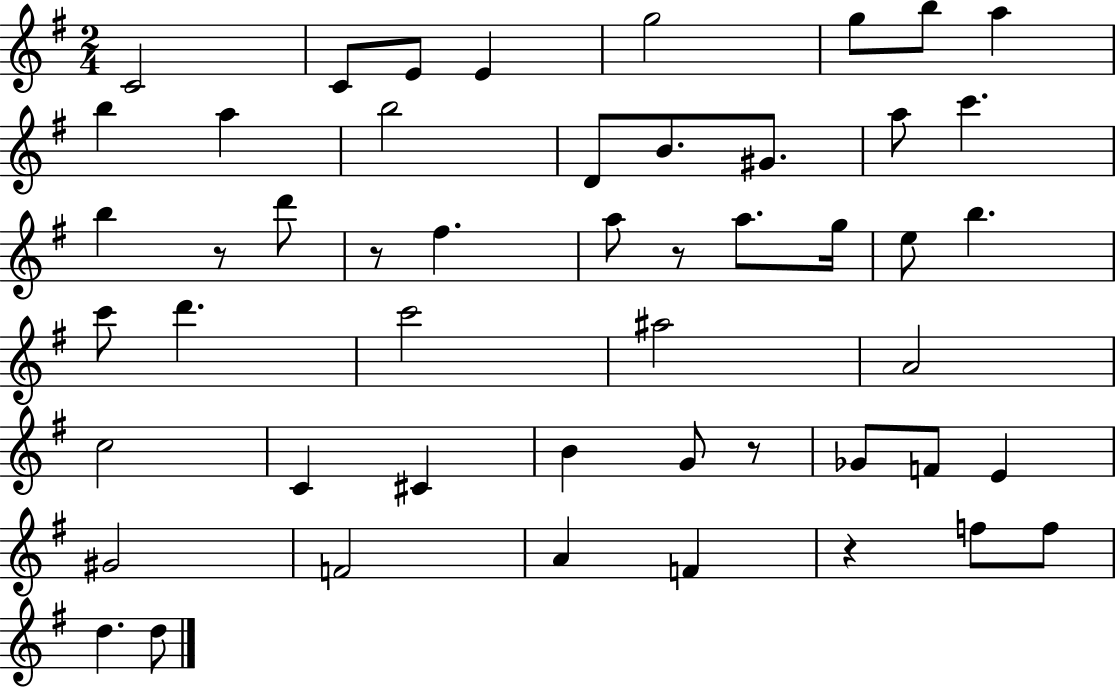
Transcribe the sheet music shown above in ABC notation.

X:1
T:
M:2/4
L:1/8
K:G
C4 | C E E2 | g4 | g b a2 |
b2 a2 | b4 | D B3/2 ^G3/2 | a c'3 |
b2 z d' | z f3 | a z a3/2 g/2 | e b3 |
c' d'3 | c'4 | ^a4 | A4 |
c4 | C2 ^C2 | B2 G z | _G =F E2 |
^G4 | =F4 | A2 =F2 | z2 =f =f |
d3 d |]